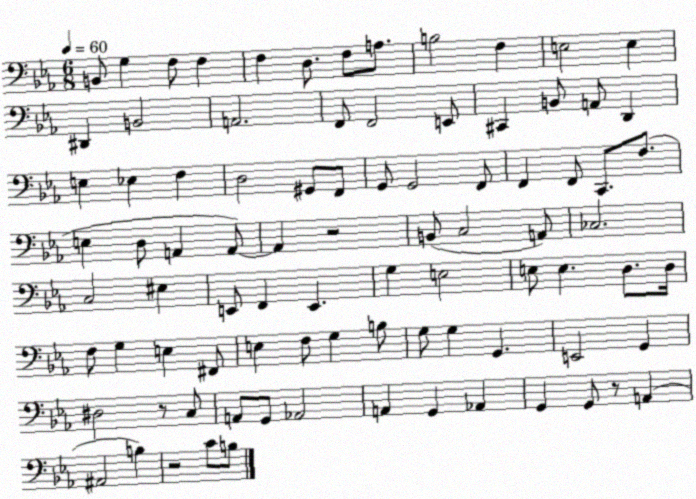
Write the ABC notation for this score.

X:1
T:
M:6/8
L:1/8
Q:1/4=60
K:Eb clef=bass
=B,, G,2 F, F,2 | F,2 D,3/2 F, =A,3/2 | =B,4 F,2 | =E,4 =E,2 |
^D,,2 =B,,4 | =A,,6 | F,, F,,4 =E,, | ^C,,2 =B,, =A,, D,,2 |
=E,2 _E,2 F,2 | D,4 ^G,, F,, | G,, G,,4 F,, | F,,2 F,, C,,3/2 (F,3/2 |
=E,2 D, =A,,2 =A,,-) | =A,,2 z4 | (=B,, C,4 =A,,) | _C,6 |
C,4 ^E,2 | =E,, F,,2 =E,,3 | G,2 =E,4 | =E, =E,3 D,3/2 D,/2 |
F, G,2 =E,2 ^F,, | =E,2 F, G,2 =B, | G, G,2 G,,3 | =E,,4 G,,2 |
^D,4 z C, | =A,, G,, _A,,4 | =A,,2 G,,2 _A,,2 | G,,2 G,, z (=A,,2 |
^A,,4 =B,2) | z4 C =B, |]